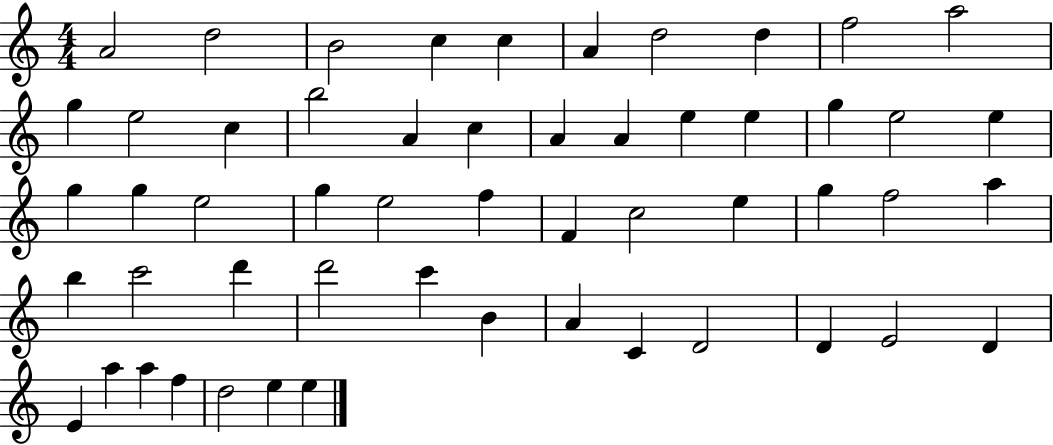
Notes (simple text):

A4/h D5/h B4/h C5/q C5/q A4/q D5/h D5/q F5/h A5/h G5/q E5/h C5/q B5/h A4/q C5/q A4/q A4/q E5/q E5/q G5/q E5/h E5/q G5/q G5/q E5/h G5/q E5/h F5/q F4/q C5/h E5/q G5/q F5/h A5/q B5/q C6/h D6/q D6/h C6/q B4/q A4/q C4/q D4/h D4/q E4/h D4/q E4/q A5/q A5/q F5/q D5/h E5/q E5/q